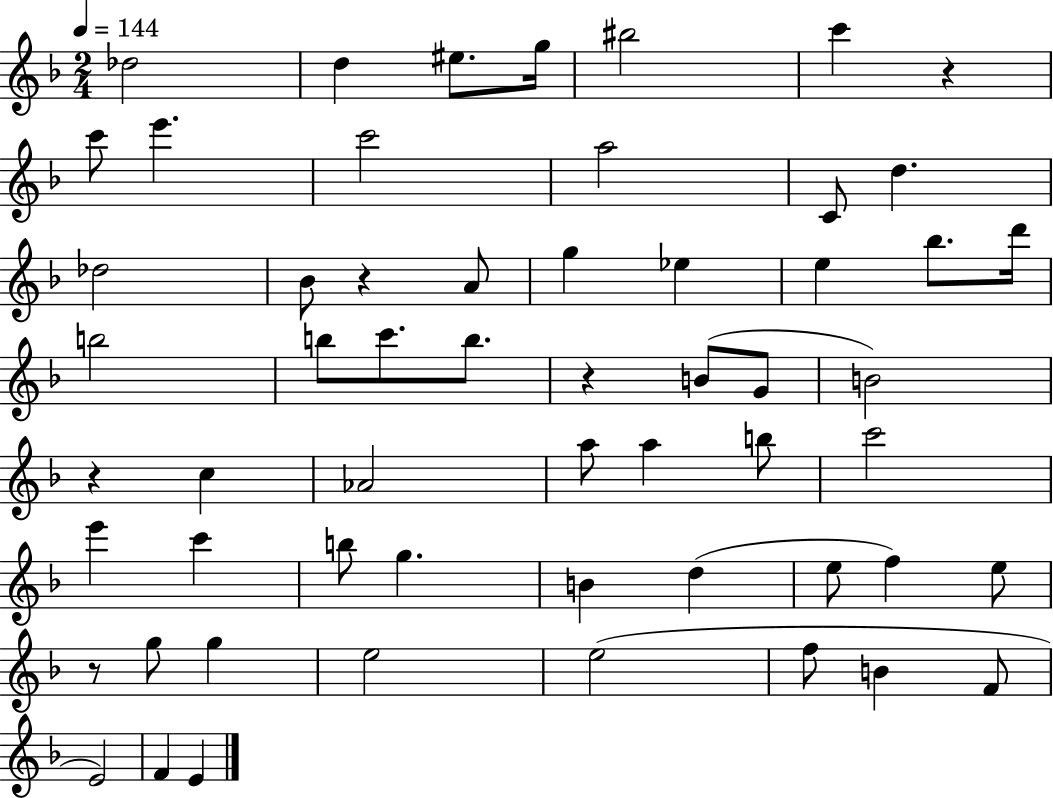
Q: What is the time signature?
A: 2/4